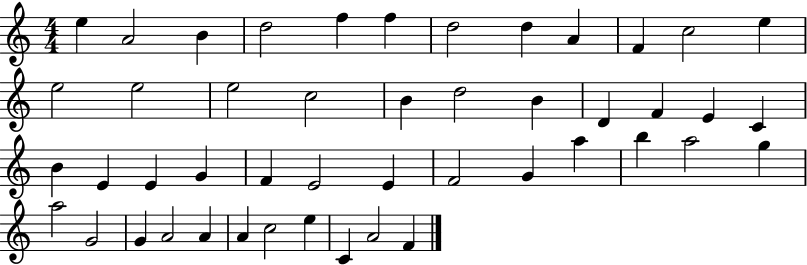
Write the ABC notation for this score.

X:1
T:
M:4/4
L:1/8
K:C
e2 A4 B2 | d4 f2 f2 | d4 d2 A2 | F2 c4 e2 |
e4 e4 | e4 c4 | B2 d4 B2 | D2 F2 E2 C2 |
B2 E2 E2 G2 | F2 E4 E2 | F4 G2 a2 | b2 a4 g2 |
a4 G4 | G2 A4 A2 | A2 c4 e2 | C2 A4 F2 |]